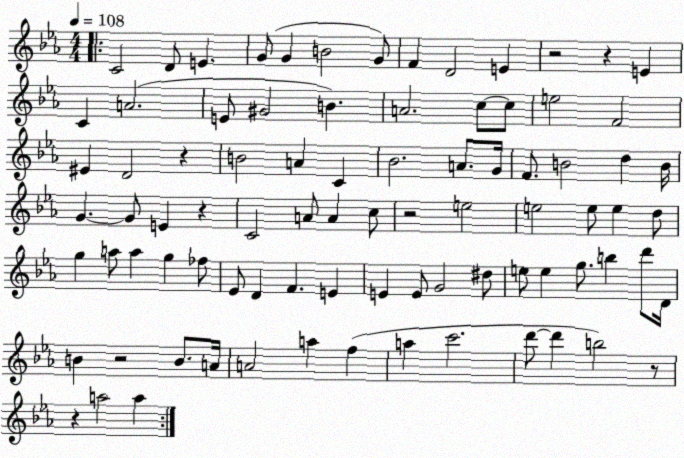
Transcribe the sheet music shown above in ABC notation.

X:1
T:
M:4/4
L:1/8
Q:1/4=108
K:Eb
|: C4 D =E3 | (G G2 =B4 G) | F2 D4 =E2 | z4 z2 =E2 |
C2 (=A6 | =E ^G4 =B3) | =A6 c- c | =e4 F4 |
^E2 D4 z2 | =B4 =A2 C2 | B6 =A3/2 G/2 | F3/2 =B4 d2 =B/2 |
G3- G =E2 z2 | C4 =A =A2 c | z4 =e4 | =e4 =e =e2 d |
g2 =a =a2 g2 _f | E D2 F3 =E2 | =E2 =E G4 ^d | =e =e2 g3/2 =b2 d' D/2 |
=B2 z4 =B3/2 =A/2 | =A4 =a2 (f2 | =a2 c'6 | d'- d'2 =b4) z |
z2 =a4 =a2 :|